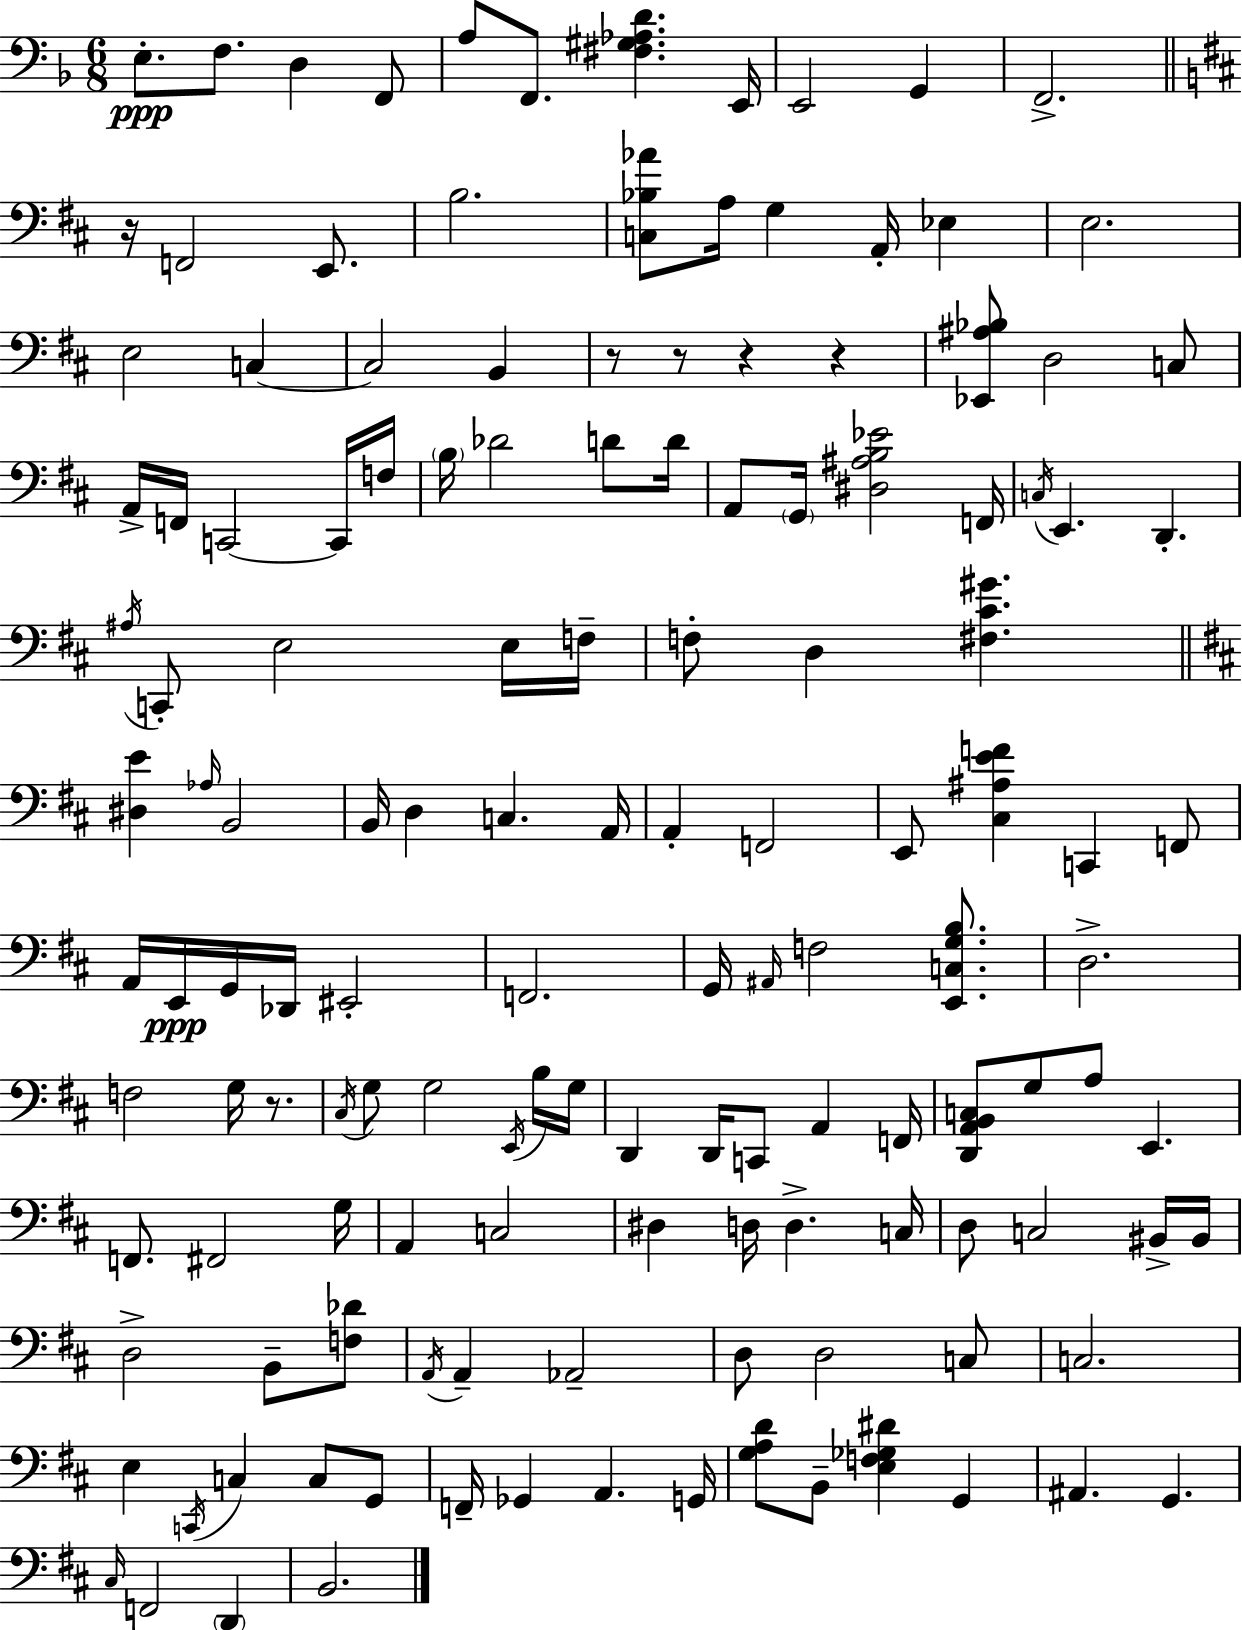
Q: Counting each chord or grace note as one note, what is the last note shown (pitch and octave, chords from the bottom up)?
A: B2